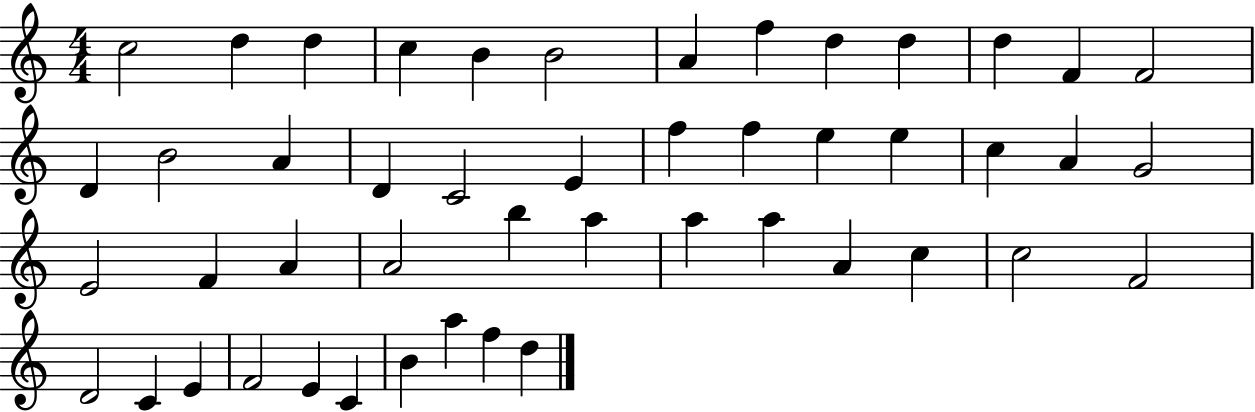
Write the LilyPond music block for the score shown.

{
  \clef treble
  \numericTimeSignature
  \time 4/4
  \key c \major
  c''2 d''4 d''4 | c''4 b'4 b'2 | a'4 f''4 d''4 d''4 | d''4 f'4 f'2 | \break d'4 b'2 a'4 | d'4 c'2 e'4 | f''4 f''4 e''4 e''4 | c''4 a'4 g'2 | \break e'2 f'4 a'4 | a'2 b''4 a''4 | a''4 a''4 a'4 c''4 | c''2 f'2 | \break d'2 c'4 e'4 | f'2 e'4 c'4 | b'4 a''4 f''4 d''4 | \bar "|."
}